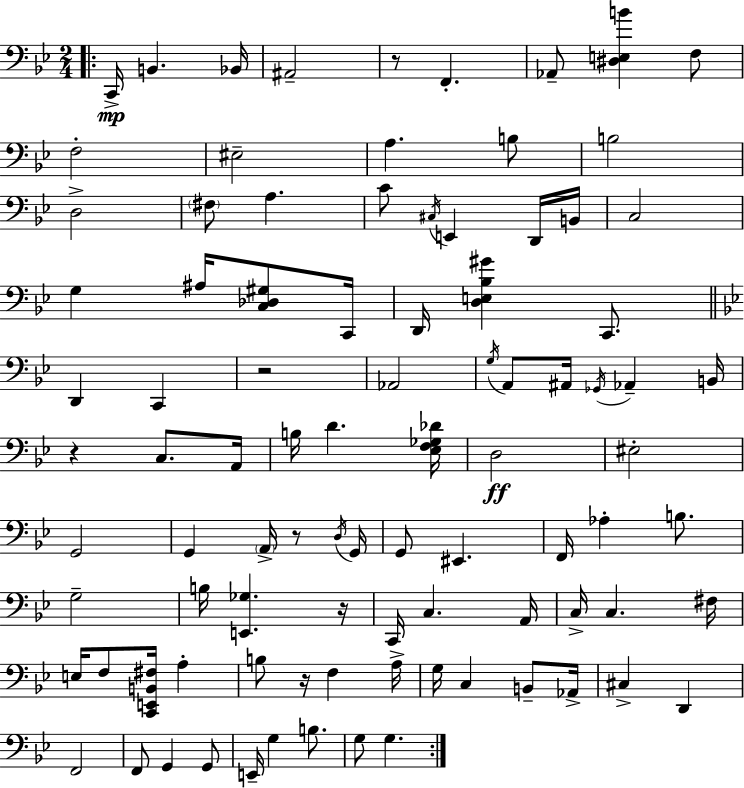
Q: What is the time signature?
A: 2/4